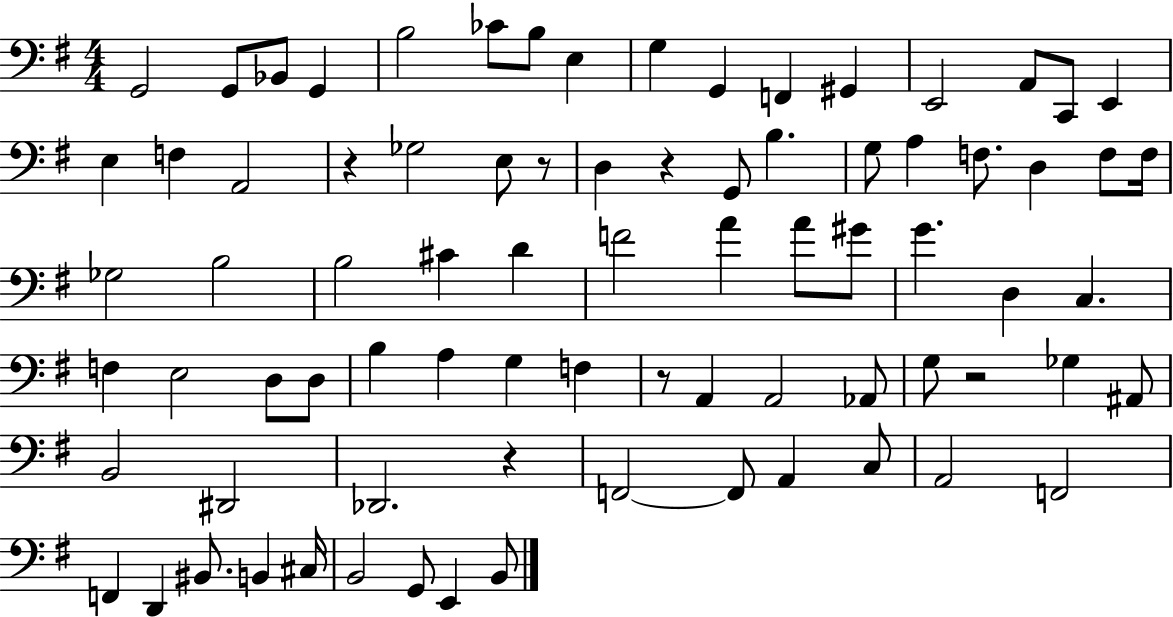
X:1
T:
M:4/4
L:1/8
K:G clef=bass
G,,4 G,, _B,, G,,2 | B,4 _C B, E,2 | G,2 G,,2 =F,,2 ^G,,2 | E,,4 A,, C,, E,,2 |
E,2 =F,2 A,,4 | z2 _G,4 E, z | D,2 z2 G,, B,3 | G, A,2 =F,3/2 D,2 =F, =F,/2 |
_G,4 B,4 | B,4 ^C2 D2 | =F4 A2 A ^G | G3 D,2 C,3 |
=F,2 E,4 D, D, | B,2 A,2 G,2 =F,2 | z A,,2 A,,4 _A,, | G, z4 _G,2 ^A,, |
B,,4 ^D,,4 | _D,,6 z2 | =F,,4- =F,, A,,2 C, | A,,4 =F,,4 |
=F,,2 D,,2 ^B,,3/2 =B,,2 ^C,/2 | B,,4 G,, E,,2 B,, |]